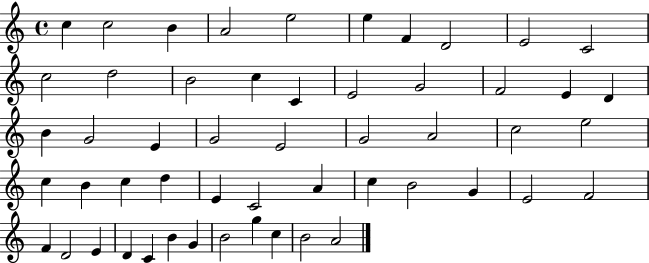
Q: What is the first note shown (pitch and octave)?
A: C5